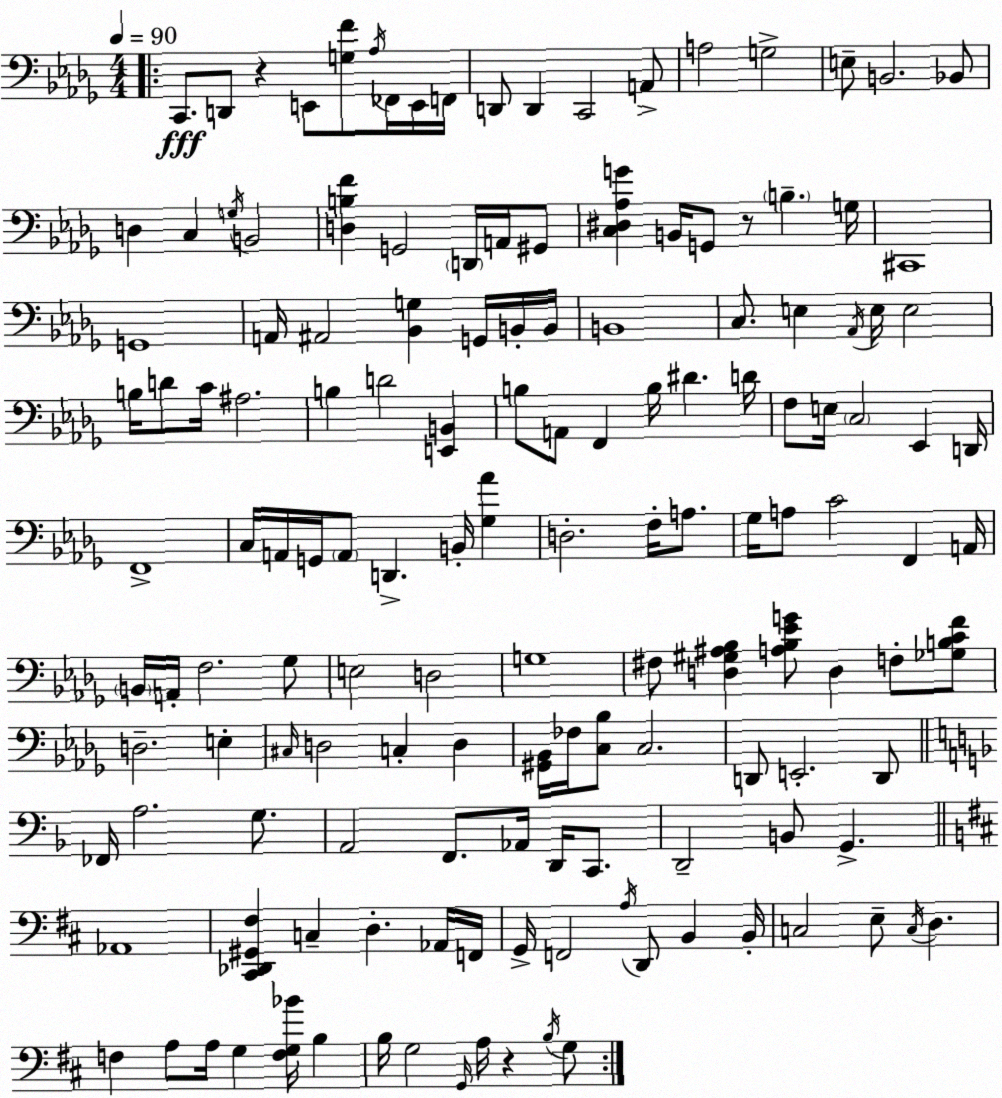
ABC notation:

X:1
T:
M:4/4
L:1/8
Q:1/4=90
K:Bbm clef=bass
|: !fff!C,,3/2 =D,, z2 =E,, [=G,F] {/A,/2} _F,,/2 =E,,/2 =F,,/2 | =D,, =D,,2 C,,4 !accent!=A,, | =A,4 !accent!=G,4 | !tenuto!=E, =B,,6 _B,, |
=D,2 C,2 {/=G,/2} =B,,4 | [=D,=B,F]2 =G,,4 =D,,/2 =A,,/2 ^G,, | [C,^D,A,=G]2 =B,,/2 =G,, z !tenuto!=B,3 =G,/2 | ^C,,8 |
=G,,8 | =A,,/2 ^A,,4 [B,,=G,]2 =G,,/2 .=B,,/2 =B,,/2 | =B,,8 | C,3/2 =E,2 {/A,,/2} =E,/2 =E,4 |
=B,/2 =D C/2 ^A,6 | =B,2 =D4 [=E,,=B,,]2 | =B, =A,, F,,2 =B,/2 ^D3 =D/2 | F, =E,/2 C,4 _E,,2 =D,,/2 |
!accent!F,,8 | C,/2 =A,,/2 =G,,/2 =A,, !accent!=D,,3 .=B,,/2 [_G,_A]2 | .=D,6 .F,/2 =A,3/2 | G,/2 =A, C4 F,,2 =A,,/2 |
=B,,/2 .=A,,/2 F,6 G, | =E,4 =D,4 | =G,8 | ^F, [=D,^G,^A,B,]2 [=A,B,E=G] =D,2 .=F, [_G,=B,C=F] |
!tenuto!=D,6 .=E,2 | {^C,/2} =D,4 .=C,2 =D,2 | [^G,,B,,]/2 _F,/2 [C,B,] C,6 | =D,, .=E,,6 =D,, ||
K:Dm clef=bass
_F,,/2 A,6 G,3/2 | A,,4 F,,3/2 _A,,/2 D,,/2 C,,3/2 | !tenuto!D,,4 =B,, !accent!G,,3 ||
K:D clef=bass
_A,,8 | [C,,_D,,^G,,F,]2 !tenuto!=C,2 .=D,3 _A,,/2 =F,,/2 | !accent!G,,/2 =F,,4 {/A,/2} D,, B,,2 .B,,/2 | =C,4 !tenuto!E, {/=C,/2} D,3 |
=F,2 A, A,/2 G,2 [=F,G,_B]/2 =B,2 | B,/2 G,4 {G,,/2} A,/2 z2 {/B,/2} G, :|